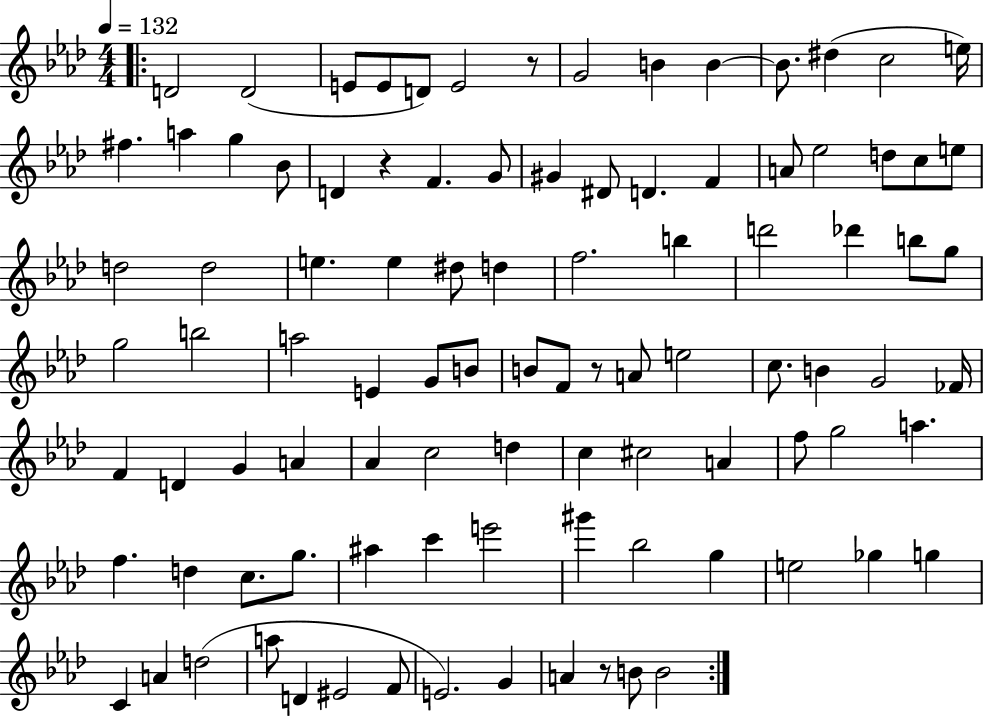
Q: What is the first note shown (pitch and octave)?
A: D4